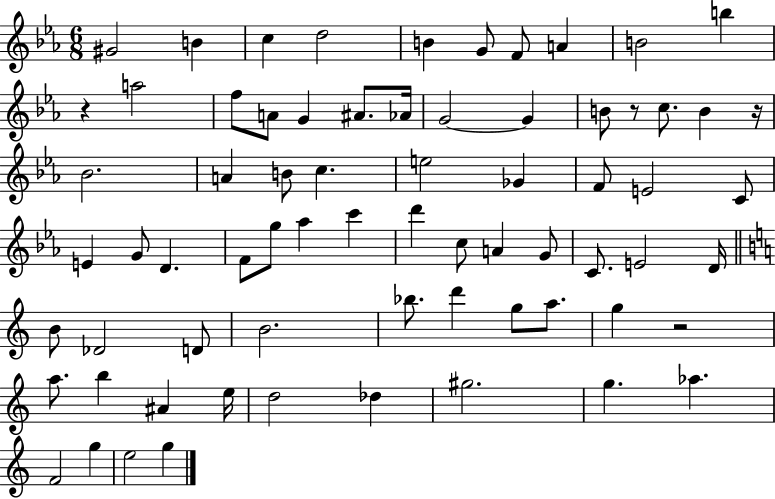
X:1
T:
M:6/8
L:1/8
K:Eb
^G4 =B2 | c2 d4 | =B2 G F =A2 | =B4 =b2 |
z2 =a4 | f =A G2 ^A3/2 _A/2 | G4- G2 | =B z c3/2 =B2 z/2 |
B6 | =A2 =B c3 | =e4 _G2 | F =E4 C |
=E2 G D3 | F g a2 c'2 | d'2 c =A2 G | C3/2 =E4 D/2 ||
K:C
B _D4 =D | B6 | _b3/2 d'2 g a3/2 | g2 z4 |
a3/2 b2 ^A2 e/2 | d4 _d2 | ^g6 | g3 _a3 |
F4 g2 | e4 g2 |]